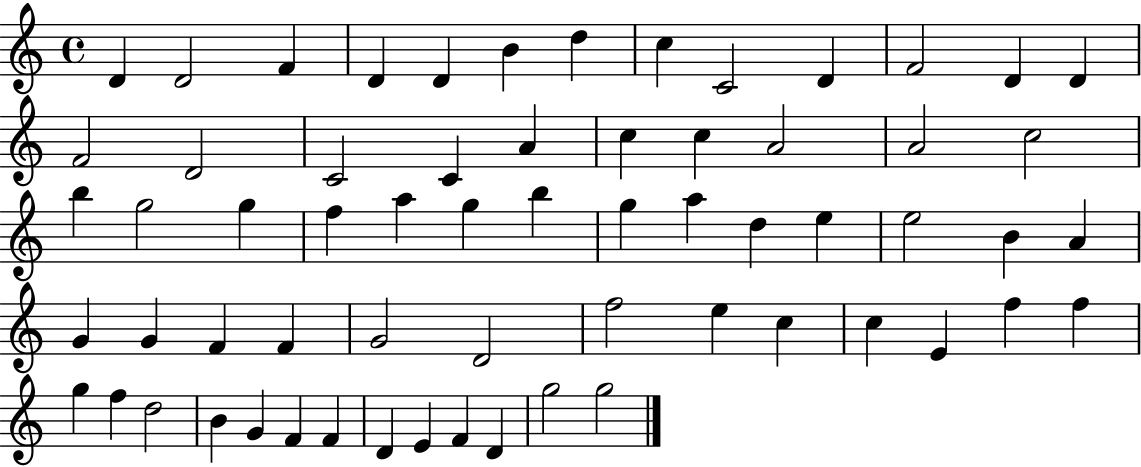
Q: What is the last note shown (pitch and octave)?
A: G5